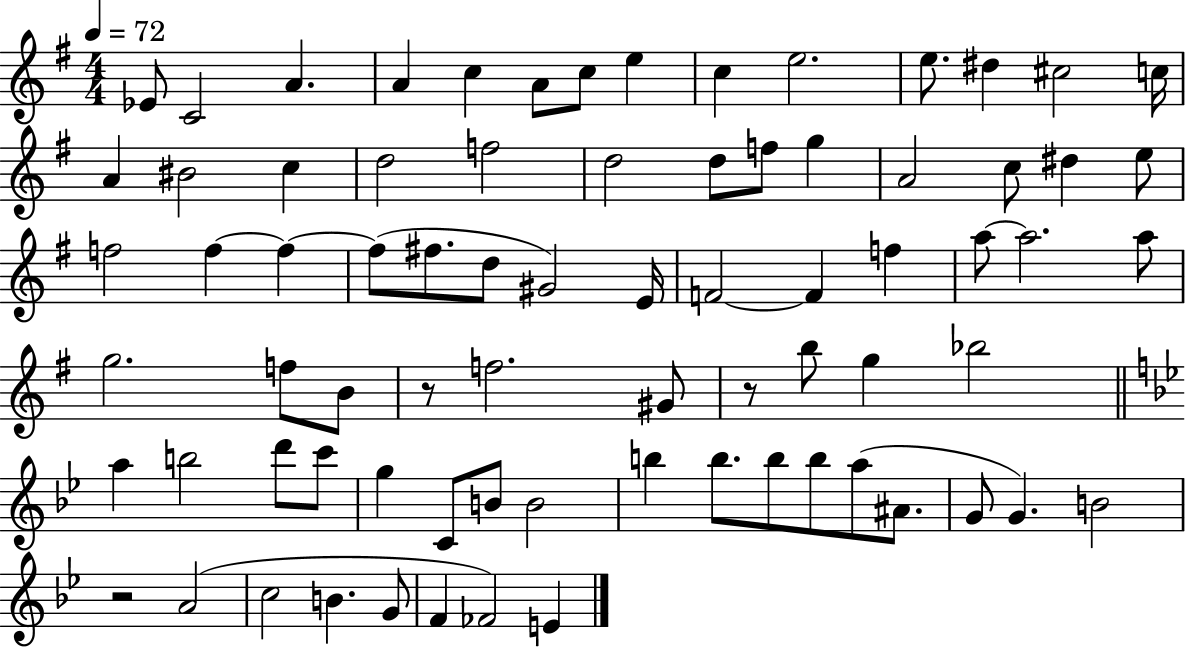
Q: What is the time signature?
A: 4/4